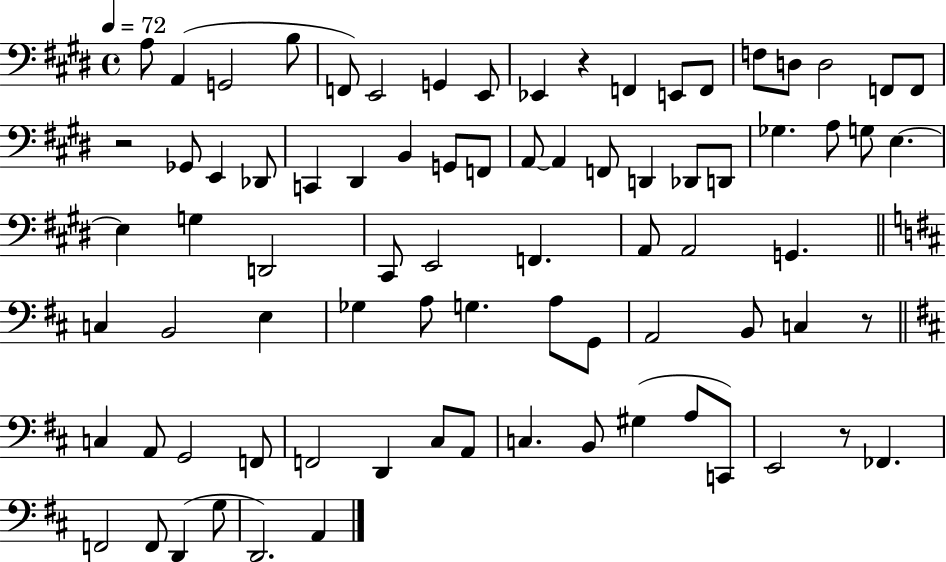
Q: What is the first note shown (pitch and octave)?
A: A3